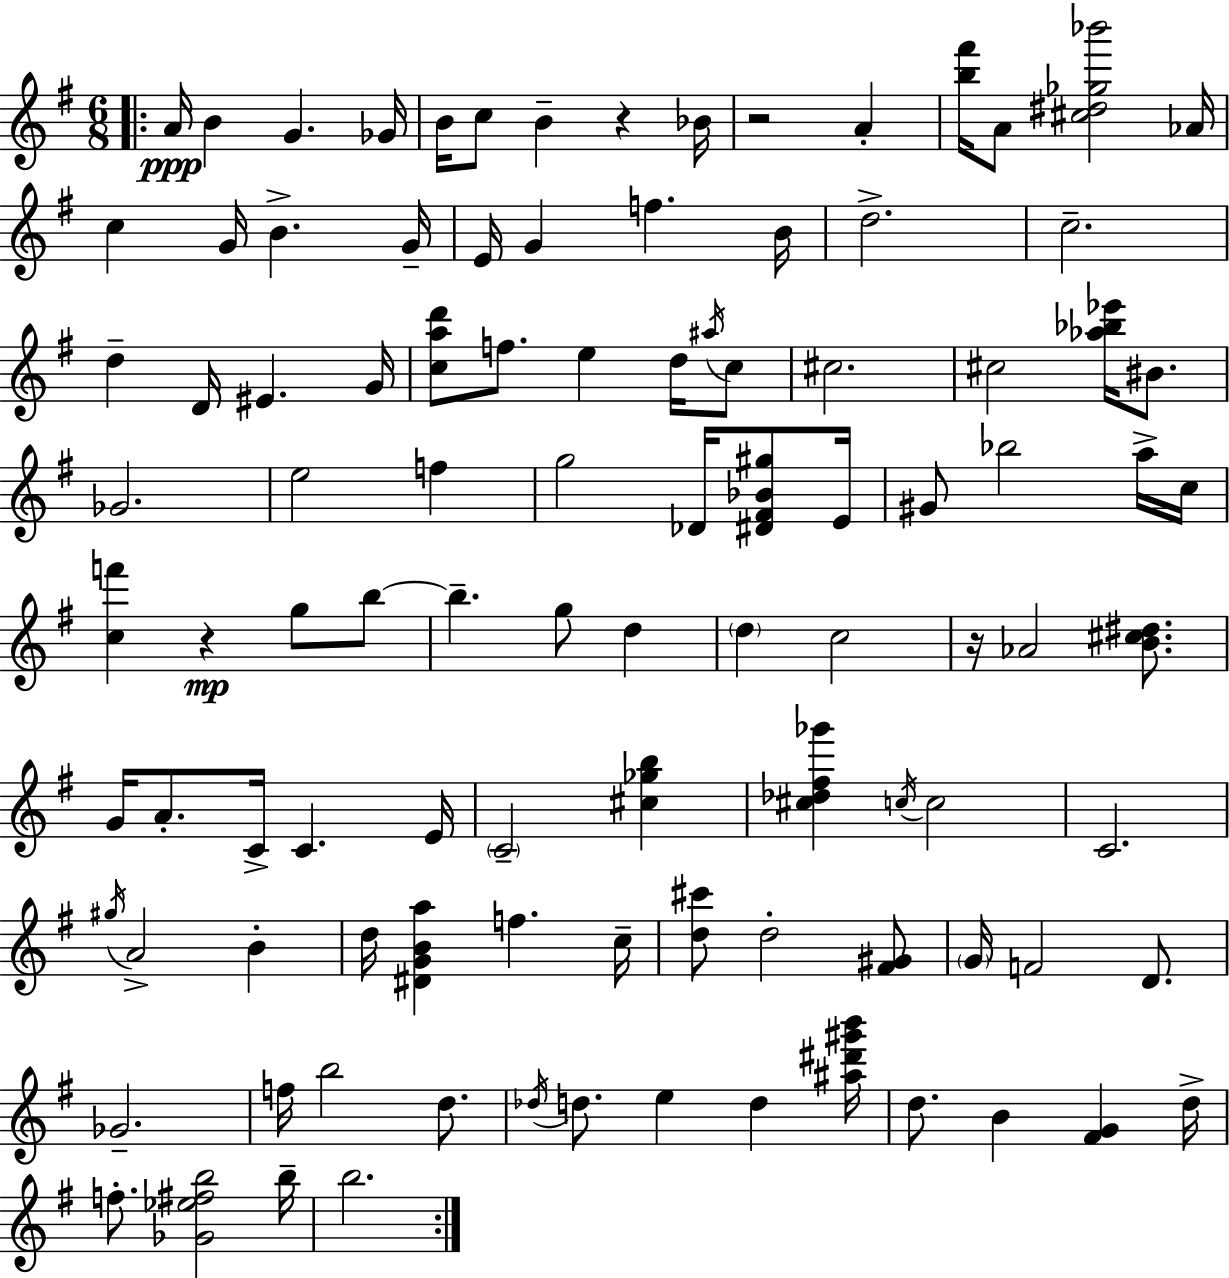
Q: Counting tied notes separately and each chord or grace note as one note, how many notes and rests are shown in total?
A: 103